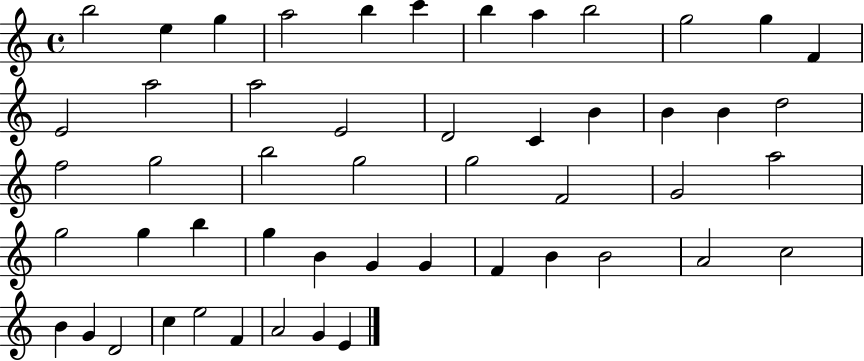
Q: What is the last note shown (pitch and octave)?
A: E4